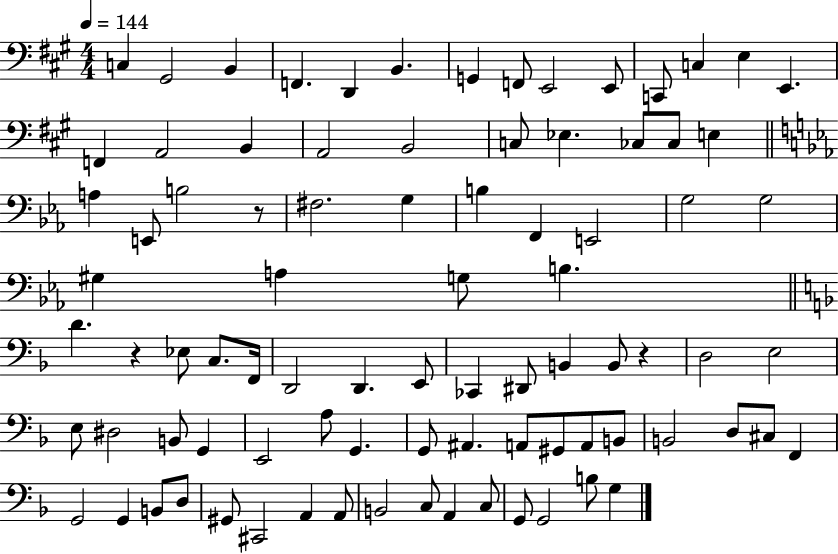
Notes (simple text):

C3/q G#2/h B2/q F2/q. D2/q B2/q. G2/q F2/e E2/h E2/e C2/e C3/q E3/q E2/q. F2/q A2/h B2/q A2/h B2/h C3/e Eb3/q. Cb3/e Cb3/e E3/q A3/q E2/e B3/h R/e F#3/h. G3/q B3/q F2/q E2/h G3/h G3/h G#3/q A3/q G3/e B3/q. D4/q. R/q Eb3/e C3/e. F2/s D2/h D2/q. E2/e Cb2/q D#2/e B2/q B2/e R/q D3/h E3/h E3/e D#3/h B2/e G2/q E2/h A3/e G2/q. G2/e A#2/q. A2/e G#2/e A2/e B2/e B2/h D3/e C#3/e F2/q G2/h G2/q B2/e D3/e G#2/e C#2/h A2/q A2/e B2/h C3/e A2/q C3/e G2/e G2/h B3/e G3/q